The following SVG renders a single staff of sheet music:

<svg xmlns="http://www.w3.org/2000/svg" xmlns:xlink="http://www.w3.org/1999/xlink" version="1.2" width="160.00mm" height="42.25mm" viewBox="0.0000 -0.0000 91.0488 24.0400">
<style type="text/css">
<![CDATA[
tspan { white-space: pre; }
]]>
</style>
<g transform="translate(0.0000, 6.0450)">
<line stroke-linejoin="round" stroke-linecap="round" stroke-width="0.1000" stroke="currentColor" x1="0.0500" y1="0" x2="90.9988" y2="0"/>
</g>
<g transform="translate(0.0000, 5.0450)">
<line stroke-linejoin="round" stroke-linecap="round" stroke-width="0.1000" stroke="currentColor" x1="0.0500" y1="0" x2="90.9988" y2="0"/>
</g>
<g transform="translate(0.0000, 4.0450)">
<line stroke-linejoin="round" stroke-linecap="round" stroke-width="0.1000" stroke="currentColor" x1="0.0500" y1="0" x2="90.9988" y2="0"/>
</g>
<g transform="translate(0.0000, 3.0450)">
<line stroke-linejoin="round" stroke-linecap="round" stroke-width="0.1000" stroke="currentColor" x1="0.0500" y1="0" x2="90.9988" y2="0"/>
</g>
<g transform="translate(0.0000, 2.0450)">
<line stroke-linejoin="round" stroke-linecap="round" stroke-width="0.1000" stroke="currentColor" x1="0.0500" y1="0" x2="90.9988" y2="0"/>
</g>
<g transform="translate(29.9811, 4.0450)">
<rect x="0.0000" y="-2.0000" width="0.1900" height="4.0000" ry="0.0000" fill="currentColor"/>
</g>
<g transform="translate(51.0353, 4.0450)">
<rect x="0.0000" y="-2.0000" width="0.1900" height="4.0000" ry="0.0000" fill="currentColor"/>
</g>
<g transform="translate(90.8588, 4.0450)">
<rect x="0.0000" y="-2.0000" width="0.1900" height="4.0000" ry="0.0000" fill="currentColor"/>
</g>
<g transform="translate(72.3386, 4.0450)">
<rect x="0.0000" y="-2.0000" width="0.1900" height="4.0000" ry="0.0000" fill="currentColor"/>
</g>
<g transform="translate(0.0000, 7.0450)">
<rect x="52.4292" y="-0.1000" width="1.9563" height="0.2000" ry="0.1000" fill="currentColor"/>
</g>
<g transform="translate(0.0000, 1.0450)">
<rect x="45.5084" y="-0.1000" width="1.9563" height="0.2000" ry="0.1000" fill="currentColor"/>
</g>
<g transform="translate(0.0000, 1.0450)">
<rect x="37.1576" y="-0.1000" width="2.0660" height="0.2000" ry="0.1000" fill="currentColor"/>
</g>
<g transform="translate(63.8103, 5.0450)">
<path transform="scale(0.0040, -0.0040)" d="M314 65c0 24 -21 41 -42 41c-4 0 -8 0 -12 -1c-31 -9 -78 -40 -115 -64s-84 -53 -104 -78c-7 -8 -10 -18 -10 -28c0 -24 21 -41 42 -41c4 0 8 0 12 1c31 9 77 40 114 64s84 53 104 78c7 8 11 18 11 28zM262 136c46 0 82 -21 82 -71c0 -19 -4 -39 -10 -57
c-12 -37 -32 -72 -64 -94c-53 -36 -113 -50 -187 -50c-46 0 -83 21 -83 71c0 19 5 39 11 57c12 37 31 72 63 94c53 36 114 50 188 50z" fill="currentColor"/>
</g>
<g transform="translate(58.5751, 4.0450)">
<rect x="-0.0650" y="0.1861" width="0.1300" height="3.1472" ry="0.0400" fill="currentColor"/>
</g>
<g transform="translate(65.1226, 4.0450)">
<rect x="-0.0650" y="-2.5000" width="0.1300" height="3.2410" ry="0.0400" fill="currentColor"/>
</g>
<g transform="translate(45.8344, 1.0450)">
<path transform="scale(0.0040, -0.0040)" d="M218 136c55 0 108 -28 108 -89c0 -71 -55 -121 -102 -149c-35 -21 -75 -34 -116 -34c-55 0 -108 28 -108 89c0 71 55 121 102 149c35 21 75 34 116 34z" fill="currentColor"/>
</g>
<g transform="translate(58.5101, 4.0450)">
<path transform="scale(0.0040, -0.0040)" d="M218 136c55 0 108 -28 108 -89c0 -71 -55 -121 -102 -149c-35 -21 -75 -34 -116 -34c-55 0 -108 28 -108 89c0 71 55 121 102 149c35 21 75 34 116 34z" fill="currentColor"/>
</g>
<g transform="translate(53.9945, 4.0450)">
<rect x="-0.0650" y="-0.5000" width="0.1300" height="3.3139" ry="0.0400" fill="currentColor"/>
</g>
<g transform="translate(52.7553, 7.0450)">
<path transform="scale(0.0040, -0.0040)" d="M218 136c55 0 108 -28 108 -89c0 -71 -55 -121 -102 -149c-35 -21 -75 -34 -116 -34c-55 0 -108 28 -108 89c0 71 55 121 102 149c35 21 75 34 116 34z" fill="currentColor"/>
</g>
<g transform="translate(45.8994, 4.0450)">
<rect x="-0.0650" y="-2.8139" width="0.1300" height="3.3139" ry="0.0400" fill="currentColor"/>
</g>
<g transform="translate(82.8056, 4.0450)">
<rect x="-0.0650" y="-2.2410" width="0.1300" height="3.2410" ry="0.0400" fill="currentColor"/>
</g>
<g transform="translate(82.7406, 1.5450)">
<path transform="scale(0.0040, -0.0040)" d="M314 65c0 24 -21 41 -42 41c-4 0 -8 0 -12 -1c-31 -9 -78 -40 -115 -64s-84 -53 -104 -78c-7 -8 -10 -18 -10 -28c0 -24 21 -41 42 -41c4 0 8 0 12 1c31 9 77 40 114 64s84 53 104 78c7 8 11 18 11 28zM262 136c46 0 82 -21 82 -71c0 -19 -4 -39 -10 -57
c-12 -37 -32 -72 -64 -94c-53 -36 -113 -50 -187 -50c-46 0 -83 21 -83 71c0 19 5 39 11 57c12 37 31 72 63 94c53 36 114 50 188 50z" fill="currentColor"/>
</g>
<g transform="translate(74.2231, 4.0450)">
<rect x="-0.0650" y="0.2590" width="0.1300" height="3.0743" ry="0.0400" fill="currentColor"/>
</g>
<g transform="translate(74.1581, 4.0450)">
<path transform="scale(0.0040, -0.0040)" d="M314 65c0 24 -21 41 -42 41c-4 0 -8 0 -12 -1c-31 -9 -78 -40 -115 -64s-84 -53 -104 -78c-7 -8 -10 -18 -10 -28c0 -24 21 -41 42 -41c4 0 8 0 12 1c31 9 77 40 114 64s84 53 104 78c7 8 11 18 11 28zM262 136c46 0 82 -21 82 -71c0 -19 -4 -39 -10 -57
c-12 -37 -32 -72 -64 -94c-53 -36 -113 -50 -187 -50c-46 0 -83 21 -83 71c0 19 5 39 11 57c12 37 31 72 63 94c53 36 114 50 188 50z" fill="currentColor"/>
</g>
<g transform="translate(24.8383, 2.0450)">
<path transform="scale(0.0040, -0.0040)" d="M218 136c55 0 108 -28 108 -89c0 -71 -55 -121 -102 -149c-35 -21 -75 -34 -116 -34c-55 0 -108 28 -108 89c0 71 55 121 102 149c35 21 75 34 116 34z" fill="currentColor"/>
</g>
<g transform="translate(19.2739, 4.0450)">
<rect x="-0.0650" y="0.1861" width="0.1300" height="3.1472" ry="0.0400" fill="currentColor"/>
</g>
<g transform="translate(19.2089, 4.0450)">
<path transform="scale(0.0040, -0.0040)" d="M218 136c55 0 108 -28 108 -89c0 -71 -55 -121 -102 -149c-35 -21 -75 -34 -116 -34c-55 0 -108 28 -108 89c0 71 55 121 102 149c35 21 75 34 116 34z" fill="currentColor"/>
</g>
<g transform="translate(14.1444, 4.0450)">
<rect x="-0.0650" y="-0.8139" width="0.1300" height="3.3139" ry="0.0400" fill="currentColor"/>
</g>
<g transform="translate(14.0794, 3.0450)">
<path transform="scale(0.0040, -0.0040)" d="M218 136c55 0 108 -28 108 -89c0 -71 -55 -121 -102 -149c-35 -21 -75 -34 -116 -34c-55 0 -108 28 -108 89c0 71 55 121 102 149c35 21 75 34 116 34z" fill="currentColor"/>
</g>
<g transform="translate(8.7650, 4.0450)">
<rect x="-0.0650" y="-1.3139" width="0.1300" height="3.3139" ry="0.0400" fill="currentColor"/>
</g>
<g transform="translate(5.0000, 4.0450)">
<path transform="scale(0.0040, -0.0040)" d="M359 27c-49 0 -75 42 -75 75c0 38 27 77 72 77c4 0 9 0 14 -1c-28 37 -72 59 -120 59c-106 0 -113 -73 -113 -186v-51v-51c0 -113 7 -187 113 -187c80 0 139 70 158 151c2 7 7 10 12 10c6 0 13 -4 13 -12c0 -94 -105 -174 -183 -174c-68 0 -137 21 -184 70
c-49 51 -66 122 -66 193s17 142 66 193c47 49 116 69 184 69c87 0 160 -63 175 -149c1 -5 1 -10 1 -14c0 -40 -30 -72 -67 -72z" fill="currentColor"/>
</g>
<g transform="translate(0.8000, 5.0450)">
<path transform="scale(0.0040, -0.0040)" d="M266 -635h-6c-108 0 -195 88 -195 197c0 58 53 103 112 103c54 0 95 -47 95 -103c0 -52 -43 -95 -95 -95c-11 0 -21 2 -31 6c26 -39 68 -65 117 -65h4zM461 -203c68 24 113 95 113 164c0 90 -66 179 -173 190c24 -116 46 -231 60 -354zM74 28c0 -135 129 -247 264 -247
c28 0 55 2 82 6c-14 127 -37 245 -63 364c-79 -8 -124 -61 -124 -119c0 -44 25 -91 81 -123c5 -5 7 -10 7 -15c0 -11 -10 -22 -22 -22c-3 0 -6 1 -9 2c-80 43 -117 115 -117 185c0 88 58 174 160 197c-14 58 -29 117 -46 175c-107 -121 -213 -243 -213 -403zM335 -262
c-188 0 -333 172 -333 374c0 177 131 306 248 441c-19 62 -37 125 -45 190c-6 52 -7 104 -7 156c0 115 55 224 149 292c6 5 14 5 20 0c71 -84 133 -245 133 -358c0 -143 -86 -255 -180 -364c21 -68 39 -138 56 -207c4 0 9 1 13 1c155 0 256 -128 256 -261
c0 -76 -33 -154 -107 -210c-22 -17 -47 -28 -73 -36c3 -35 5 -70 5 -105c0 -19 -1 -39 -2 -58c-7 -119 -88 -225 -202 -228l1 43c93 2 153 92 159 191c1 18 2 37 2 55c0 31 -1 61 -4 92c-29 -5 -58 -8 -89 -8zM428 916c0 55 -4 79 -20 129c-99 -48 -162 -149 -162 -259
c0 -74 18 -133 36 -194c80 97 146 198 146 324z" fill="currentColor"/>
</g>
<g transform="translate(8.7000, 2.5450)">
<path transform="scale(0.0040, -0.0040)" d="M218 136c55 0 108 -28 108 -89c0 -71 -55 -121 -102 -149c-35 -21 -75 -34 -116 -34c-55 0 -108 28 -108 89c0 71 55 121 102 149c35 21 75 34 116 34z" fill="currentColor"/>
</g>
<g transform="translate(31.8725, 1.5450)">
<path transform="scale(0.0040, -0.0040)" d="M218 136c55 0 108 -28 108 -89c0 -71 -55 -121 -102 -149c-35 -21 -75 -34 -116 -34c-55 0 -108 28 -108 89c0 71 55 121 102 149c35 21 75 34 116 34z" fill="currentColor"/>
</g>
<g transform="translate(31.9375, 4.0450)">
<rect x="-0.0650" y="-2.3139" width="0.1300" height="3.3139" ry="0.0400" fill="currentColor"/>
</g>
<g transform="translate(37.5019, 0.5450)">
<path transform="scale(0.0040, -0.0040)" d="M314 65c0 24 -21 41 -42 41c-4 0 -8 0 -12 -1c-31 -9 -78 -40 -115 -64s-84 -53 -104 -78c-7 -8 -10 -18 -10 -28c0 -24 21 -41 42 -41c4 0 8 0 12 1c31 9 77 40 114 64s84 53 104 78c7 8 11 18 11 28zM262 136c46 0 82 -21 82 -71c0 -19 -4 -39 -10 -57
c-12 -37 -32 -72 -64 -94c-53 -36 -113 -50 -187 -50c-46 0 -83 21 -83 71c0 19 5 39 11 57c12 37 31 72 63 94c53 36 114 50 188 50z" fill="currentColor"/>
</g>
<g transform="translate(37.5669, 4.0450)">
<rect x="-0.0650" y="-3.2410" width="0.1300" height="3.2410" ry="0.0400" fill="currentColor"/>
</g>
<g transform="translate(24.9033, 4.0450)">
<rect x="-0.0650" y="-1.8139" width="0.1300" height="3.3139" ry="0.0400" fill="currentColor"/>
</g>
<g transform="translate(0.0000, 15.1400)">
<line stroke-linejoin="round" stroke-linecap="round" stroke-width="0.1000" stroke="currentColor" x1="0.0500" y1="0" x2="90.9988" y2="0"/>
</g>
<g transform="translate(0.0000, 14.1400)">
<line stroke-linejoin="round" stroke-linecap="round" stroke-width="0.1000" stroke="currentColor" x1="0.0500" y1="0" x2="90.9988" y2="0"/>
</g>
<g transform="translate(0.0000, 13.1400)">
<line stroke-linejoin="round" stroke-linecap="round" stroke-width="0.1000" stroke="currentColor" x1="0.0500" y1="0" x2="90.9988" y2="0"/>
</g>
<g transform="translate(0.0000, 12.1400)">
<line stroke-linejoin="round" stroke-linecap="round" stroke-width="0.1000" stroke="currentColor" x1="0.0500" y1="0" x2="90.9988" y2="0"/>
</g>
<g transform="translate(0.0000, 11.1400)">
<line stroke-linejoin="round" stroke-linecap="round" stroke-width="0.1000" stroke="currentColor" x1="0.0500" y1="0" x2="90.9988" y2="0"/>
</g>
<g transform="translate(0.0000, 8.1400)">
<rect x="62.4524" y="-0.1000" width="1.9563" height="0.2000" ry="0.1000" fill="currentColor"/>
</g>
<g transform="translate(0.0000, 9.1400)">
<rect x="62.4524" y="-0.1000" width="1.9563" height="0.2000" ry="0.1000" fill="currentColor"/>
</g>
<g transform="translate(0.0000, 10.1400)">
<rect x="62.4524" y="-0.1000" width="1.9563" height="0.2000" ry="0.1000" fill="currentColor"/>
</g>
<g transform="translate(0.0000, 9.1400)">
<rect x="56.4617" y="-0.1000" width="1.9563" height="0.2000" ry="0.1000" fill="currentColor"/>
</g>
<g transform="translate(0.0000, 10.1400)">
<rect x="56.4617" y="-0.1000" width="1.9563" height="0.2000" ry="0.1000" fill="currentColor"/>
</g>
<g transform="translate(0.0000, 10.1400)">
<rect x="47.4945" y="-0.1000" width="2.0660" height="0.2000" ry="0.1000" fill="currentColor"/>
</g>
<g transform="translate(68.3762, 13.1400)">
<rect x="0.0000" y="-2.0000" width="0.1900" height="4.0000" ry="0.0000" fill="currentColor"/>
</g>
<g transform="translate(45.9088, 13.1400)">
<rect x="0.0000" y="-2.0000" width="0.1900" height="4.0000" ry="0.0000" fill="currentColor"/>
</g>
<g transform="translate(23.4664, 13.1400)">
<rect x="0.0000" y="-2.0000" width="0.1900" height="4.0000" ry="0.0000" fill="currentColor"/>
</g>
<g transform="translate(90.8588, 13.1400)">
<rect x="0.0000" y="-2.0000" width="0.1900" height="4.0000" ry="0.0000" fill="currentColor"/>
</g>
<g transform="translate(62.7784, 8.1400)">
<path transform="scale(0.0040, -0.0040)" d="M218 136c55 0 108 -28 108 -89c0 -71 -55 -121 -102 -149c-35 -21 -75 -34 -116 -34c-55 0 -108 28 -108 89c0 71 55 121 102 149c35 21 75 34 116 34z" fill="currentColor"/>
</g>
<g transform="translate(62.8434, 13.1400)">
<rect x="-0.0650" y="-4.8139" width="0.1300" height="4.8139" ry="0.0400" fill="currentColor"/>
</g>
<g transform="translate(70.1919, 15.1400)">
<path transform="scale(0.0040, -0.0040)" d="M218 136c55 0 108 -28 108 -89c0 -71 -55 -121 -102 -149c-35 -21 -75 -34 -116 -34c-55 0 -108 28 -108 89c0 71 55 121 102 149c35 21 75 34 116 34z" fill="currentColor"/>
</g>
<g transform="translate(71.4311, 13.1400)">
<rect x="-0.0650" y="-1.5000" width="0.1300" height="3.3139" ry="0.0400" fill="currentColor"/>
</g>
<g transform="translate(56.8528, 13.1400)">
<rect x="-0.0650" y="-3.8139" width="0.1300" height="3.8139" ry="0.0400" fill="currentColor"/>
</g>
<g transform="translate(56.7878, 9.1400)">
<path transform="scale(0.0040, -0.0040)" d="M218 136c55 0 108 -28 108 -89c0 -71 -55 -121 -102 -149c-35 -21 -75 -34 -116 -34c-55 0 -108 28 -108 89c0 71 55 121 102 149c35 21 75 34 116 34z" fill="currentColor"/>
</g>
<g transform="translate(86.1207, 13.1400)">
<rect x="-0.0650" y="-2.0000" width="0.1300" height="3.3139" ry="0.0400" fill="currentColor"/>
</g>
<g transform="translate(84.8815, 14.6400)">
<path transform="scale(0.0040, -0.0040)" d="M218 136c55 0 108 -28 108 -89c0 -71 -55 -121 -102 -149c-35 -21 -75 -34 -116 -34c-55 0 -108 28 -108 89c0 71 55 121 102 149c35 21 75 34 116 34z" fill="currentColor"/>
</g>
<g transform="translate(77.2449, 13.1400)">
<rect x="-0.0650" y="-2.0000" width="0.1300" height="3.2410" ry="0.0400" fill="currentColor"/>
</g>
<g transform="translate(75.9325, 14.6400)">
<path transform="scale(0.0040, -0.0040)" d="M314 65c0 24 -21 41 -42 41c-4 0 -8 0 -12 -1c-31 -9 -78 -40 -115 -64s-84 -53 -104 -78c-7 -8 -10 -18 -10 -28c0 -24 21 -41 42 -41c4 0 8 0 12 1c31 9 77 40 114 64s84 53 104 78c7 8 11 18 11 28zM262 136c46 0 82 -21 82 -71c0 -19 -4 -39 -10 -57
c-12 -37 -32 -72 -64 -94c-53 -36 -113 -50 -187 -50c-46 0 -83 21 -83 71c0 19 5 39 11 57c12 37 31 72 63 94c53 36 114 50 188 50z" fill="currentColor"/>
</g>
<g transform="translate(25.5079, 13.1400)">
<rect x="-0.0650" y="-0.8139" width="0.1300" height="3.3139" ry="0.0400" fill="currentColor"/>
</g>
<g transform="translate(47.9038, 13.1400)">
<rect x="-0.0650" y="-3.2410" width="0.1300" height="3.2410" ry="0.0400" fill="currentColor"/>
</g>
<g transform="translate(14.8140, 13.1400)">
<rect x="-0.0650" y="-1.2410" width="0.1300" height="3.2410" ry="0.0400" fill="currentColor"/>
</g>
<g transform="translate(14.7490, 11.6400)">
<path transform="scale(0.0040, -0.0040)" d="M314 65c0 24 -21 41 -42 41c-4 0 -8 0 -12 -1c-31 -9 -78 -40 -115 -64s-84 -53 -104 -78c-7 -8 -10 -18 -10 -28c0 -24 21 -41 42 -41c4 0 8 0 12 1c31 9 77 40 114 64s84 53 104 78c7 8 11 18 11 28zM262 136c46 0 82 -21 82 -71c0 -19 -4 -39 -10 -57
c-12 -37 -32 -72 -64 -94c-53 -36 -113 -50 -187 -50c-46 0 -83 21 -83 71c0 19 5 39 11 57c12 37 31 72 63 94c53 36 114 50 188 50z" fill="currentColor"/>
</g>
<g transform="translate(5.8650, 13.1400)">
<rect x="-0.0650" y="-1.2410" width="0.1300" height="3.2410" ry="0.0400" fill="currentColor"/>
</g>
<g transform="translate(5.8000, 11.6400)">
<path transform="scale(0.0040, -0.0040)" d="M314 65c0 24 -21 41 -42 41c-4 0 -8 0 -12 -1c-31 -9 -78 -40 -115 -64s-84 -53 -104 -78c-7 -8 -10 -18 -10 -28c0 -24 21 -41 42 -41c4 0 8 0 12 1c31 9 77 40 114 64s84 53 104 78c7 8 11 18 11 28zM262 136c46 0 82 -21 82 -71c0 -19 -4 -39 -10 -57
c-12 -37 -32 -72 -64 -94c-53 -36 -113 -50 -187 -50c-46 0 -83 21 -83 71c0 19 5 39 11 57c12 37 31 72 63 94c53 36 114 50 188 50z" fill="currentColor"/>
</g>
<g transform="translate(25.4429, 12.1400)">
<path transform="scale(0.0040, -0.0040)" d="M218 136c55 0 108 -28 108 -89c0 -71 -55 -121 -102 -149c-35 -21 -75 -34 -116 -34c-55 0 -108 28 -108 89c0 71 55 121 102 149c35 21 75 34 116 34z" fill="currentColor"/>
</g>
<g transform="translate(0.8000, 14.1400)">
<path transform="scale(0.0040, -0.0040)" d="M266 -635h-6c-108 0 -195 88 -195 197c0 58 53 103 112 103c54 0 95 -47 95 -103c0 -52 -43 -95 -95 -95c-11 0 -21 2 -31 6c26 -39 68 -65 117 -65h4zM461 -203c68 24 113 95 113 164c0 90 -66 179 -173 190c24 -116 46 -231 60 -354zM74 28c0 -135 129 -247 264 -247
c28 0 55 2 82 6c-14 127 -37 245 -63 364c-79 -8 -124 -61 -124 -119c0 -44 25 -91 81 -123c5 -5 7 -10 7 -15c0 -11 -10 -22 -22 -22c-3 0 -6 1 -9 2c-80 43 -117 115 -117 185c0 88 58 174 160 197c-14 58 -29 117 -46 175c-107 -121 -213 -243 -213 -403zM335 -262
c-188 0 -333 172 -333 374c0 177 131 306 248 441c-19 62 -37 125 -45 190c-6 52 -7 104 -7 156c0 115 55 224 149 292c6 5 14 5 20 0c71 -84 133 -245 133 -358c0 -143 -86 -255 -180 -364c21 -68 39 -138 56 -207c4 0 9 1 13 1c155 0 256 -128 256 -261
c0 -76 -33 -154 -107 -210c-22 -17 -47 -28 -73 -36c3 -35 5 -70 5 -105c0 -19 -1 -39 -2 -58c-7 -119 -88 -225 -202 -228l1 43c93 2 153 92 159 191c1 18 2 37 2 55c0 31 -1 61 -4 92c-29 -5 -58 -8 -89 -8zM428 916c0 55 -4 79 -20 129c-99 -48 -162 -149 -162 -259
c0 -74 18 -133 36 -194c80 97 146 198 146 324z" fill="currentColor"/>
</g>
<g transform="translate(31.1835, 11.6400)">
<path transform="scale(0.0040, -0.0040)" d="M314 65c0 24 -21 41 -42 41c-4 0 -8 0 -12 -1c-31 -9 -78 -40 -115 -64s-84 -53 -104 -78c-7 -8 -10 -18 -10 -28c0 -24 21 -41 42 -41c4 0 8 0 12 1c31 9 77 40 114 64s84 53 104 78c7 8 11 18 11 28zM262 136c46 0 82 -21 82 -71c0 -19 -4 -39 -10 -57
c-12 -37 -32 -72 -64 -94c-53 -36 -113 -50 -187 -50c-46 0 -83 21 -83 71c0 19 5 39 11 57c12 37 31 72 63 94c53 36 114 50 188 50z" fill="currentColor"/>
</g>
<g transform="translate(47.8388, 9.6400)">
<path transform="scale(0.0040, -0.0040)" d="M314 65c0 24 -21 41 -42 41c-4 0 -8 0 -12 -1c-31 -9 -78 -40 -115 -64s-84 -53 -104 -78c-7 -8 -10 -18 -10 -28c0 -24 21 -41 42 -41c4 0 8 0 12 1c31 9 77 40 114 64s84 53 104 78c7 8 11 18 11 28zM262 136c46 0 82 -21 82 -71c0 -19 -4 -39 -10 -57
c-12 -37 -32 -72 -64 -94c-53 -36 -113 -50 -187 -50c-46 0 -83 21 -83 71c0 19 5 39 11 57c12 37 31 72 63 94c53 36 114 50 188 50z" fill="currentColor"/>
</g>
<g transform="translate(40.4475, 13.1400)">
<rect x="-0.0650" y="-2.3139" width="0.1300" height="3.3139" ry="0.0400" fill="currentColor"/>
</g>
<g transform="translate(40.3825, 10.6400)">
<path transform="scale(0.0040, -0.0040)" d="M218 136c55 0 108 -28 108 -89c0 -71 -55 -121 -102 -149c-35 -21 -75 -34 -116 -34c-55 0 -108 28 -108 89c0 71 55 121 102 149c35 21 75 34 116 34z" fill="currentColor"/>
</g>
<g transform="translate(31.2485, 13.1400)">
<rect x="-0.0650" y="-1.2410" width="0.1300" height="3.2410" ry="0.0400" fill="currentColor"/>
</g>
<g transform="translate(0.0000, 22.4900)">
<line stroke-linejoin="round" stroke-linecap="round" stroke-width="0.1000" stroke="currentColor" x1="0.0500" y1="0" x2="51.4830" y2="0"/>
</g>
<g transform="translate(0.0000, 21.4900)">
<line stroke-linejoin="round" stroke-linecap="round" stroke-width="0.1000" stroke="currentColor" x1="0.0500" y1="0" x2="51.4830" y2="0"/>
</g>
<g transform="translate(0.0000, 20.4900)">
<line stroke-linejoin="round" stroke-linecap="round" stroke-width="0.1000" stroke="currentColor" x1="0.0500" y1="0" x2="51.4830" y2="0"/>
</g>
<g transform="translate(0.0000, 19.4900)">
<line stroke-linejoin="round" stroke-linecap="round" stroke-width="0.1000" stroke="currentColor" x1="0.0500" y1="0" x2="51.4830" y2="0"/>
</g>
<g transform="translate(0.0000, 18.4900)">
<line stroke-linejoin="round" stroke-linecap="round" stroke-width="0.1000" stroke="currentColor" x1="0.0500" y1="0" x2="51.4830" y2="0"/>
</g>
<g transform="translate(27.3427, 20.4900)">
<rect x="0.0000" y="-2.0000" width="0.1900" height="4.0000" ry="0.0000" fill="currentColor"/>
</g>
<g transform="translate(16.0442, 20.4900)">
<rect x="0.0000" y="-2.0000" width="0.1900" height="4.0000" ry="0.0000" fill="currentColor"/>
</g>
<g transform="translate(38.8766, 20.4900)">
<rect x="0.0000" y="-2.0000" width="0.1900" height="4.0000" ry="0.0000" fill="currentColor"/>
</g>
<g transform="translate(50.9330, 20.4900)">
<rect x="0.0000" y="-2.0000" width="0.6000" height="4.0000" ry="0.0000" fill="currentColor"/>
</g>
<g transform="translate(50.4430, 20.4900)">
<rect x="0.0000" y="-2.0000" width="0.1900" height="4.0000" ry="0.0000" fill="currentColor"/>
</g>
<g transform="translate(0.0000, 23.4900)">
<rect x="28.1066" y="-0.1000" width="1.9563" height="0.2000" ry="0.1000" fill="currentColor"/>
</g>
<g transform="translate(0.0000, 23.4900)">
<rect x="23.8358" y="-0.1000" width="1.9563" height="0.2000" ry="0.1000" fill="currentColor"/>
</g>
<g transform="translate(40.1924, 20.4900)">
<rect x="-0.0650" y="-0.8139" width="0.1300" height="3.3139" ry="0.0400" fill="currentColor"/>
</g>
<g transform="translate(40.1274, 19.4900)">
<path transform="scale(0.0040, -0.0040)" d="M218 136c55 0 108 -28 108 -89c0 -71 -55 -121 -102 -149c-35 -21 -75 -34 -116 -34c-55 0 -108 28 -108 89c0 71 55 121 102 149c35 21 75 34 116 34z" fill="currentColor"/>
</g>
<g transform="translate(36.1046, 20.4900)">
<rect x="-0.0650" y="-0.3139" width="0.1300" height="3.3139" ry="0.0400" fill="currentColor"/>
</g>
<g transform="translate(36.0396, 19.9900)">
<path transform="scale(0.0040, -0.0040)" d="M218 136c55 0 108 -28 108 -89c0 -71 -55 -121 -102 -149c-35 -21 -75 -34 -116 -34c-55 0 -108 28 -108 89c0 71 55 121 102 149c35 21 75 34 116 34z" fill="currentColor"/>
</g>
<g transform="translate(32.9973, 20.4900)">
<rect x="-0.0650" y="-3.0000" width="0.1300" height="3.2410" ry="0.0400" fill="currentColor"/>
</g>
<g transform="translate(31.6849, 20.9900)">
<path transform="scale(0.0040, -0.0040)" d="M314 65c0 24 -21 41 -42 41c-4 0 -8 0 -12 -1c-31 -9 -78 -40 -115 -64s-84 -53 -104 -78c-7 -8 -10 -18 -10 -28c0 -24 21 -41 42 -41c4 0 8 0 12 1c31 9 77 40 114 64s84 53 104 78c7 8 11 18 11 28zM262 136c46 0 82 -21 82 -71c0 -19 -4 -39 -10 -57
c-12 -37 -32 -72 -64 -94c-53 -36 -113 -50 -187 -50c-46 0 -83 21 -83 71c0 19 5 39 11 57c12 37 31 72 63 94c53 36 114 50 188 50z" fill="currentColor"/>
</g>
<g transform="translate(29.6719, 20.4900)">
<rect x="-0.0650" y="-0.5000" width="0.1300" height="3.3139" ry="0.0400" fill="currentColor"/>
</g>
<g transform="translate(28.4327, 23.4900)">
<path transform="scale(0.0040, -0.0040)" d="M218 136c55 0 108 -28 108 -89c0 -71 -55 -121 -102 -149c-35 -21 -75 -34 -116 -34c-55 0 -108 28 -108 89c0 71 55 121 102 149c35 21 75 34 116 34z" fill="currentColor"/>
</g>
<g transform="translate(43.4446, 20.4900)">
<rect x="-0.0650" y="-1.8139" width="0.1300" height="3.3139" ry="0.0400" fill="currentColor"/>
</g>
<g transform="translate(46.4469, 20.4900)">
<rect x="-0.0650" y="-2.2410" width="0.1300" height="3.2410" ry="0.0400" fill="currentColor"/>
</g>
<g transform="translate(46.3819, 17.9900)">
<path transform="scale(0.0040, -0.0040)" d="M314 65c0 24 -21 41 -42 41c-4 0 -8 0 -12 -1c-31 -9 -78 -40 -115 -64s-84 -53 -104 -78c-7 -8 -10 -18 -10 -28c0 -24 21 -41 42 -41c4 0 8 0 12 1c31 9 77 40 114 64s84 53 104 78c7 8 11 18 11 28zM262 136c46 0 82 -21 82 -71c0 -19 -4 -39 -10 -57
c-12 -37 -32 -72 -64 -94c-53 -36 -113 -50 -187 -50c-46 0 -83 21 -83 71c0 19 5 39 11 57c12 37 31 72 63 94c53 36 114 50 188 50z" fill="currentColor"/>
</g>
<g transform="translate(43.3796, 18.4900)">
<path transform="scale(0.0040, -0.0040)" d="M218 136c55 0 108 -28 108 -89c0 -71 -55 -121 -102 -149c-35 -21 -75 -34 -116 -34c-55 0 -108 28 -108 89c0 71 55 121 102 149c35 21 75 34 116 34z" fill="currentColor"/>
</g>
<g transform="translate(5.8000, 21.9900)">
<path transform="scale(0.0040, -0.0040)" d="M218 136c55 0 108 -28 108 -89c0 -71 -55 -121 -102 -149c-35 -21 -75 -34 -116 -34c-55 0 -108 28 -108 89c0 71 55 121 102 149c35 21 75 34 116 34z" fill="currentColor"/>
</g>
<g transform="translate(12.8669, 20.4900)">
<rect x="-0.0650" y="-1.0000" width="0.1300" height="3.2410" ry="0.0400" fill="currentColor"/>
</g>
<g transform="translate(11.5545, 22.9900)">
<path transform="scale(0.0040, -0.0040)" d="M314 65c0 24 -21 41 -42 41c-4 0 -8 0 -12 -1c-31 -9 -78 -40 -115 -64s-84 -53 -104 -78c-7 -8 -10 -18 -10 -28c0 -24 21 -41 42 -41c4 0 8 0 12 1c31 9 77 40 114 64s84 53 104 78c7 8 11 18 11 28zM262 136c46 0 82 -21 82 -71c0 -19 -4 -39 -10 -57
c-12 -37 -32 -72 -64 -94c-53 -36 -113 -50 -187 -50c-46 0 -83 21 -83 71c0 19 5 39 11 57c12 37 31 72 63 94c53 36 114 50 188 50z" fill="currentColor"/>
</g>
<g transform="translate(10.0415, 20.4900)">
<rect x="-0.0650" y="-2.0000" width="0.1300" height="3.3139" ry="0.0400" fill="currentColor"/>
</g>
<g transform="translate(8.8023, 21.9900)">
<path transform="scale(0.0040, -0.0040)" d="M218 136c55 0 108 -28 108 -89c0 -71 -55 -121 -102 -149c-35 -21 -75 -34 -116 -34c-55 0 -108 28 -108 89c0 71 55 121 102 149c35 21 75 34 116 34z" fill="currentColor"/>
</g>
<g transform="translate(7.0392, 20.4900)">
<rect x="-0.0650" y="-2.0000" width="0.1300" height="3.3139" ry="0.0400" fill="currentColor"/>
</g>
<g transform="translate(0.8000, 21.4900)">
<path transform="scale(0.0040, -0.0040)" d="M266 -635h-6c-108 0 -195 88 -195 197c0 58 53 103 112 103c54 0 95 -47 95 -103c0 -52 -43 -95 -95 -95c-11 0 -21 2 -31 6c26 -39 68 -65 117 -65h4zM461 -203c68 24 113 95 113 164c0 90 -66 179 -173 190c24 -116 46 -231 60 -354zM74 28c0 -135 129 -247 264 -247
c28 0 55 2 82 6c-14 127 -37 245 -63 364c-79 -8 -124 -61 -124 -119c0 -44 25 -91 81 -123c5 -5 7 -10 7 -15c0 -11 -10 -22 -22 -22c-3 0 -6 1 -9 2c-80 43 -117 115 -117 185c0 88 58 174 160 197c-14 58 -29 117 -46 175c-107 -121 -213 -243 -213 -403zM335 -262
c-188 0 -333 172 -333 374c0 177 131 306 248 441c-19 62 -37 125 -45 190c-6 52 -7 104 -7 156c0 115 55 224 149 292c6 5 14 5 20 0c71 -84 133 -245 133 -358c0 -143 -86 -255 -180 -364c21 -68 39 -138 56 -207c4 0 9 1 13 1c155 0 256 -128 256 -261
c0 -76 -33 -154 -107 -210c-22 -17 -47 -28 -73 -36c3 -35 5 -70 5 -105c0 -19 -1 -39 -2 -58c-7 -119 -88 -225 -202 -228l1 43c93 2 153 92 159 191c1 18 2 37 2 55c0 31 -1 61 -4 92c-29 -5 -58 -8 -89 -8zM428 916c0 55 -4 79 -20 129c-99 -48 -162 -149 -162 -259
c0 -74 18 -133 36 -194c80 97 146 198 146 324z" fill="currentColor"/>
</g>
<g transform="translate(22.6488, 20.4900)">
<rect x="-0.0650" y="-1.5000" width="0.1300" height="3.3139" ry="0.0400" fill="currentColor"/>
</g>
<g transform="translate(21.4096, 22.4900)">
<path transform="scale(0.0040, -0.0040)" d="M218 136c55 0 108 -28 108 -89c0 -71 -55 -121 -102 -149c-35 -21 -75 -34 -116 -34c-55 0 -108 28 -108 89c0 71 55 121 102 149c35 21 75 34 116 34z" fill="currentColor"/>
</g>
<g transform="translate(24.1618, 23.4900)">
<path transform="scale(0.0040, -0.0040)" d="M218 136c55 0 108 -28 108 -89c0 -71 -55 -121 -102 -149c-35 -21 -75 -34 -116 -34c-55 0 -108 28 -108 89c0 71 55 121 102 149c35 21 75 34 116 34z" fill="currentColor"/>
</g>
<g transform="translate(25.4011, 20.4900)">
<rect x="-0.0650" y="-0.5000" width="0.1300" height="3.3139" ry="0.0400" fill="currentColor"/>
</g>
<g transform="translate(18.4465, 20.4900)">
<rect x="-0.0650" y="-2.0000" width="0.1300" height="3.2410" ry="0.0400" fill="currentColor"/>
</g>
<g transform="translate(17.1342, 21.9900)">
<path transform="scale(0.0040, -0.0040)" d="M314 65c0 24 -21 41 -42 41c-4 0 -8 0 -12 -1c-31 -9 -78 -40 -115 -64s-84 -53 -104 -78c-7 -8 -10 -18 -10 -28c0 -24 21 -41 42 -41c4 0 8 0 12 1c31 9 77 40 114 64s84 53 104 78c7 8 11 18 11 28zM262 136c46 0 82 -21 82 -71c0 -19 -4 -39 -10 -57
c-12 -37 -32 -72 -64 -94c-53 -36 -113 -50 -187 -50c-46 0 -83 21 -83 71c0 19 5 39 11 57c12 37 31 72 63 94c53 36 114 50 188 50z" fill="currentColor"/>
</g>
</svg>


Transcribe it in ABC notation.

X:1
T:
M:C
L:1/8
K:C
e2 d2 B2 f2 | g2 b4 a2 | C2 B2 G4 | B4 g4 |
e4 e4 | d2 e4 g2 | b4 c'2 e'2 | E2 F4 F2 |
F2 F2 D4 | F4 E2 C2 | C2 A4 c2 | d2 f2 g4 |]